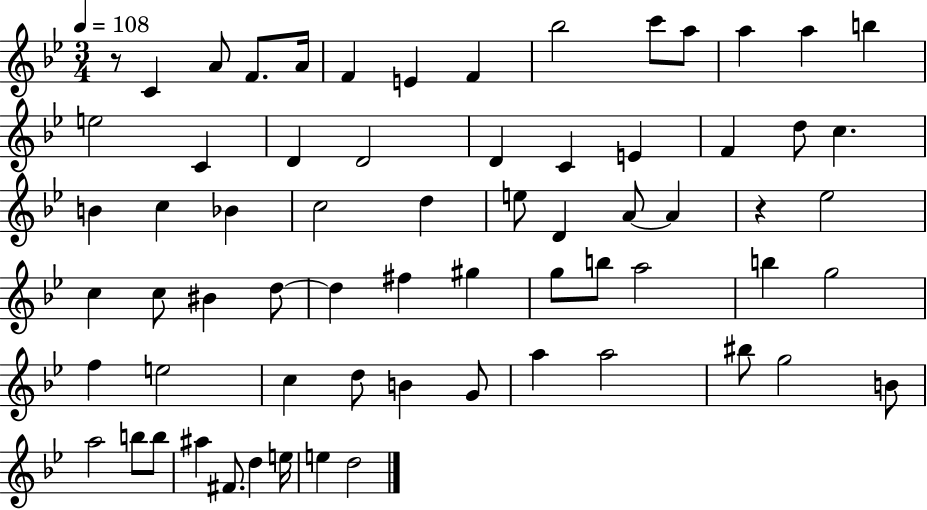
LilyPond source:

{
  \clef treble
  \numericTimeSignature
  \time 3/4
  \key bes \major
  \tempo 4 = 108
  r8 c'4 a'8 f'8. a'16 | f'4 e'4 f'4 | bes''2 c'''8 a''8 | a''4 a''4 b''4 | \break e''2 c'4 | d'4 d'2 | d'4 c'4 e'4 | f'4 d''8 c''4. | \break b'4 c''4 bes'4 | c''2 d''4 | e''8 d'4 a'8~ a'4 | r4 ees''2 | \break c''4 c''8 bis'4 d''8~ | d''4 fis''4 gis''4 | g''8 b''8 a''2 | b''4 g''2 | \break f''4 e''2 | c''4 d''8 b'4 g'8 | a''4 a''2 | bis''8 g''2 b'8 | \break a''2 b''8 b''8 | ais''4 fis'8. d''4 e''16 | e''4 d''2 | \bar "|."
}